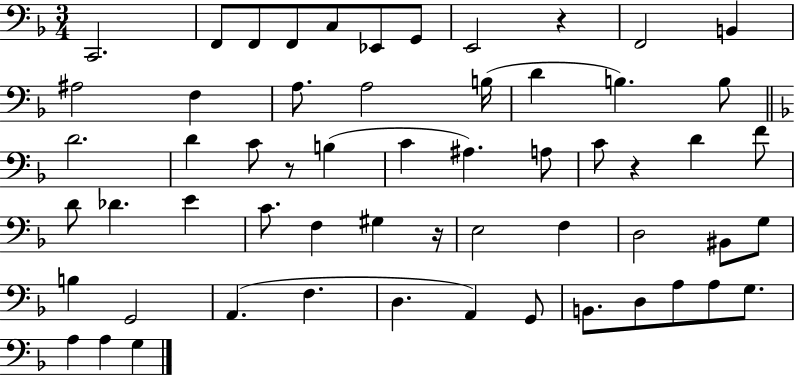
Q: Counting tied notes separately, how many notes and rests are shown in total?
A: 58